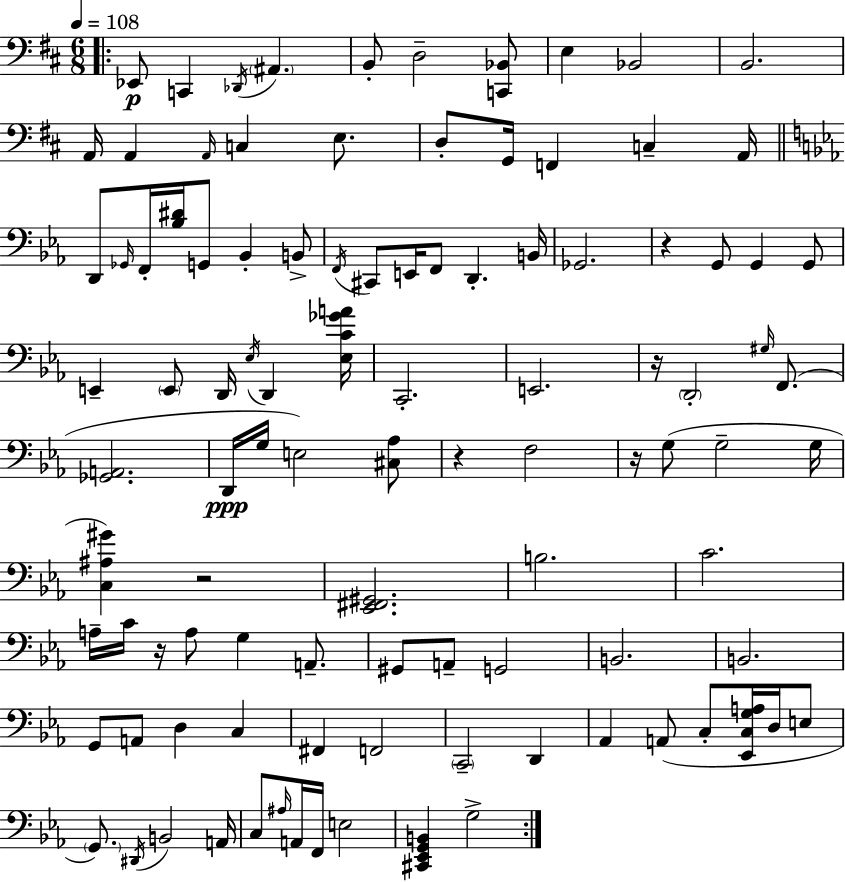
Eb2/e C2/q {Db2/s} A#2/q. B2/e D3/h [C2,Bb2]/e E3/q Bb2/h B2/h. A2/s A2/q {A2/s} C3/q E3/e. D3/e G2/s F2/q C3/q A2/s D2/e {Gb2/s} F2/s [Bb3,D#4]/s G2/e Bb2/q B2/e {F2/s} C#2/e E2/s F2/e D2/q. B2/s Gb2/h. R/q G2/e G2/q G2/e E2/q E2/e D2/s {Eb3/s} D2/q [Eb3,C4,Gb4,A4]/s C2/h. E2/h. R/s D2/h {G#3/s} F2/e. [Gb2,A2]/h. D2/s G3/s E3/h [C#3,Ab3]/e R/q F3/h R/s G3/e G3/h G3/s [C3,A#3,G#4]/q R/h [Eb2,F#2,G#2]/h. B3/h. C4/h. A3/s C4/s R/s A3/e G3/q A2/e. G#2/e A2/e G2/h B2/h. B2/h. G2/e A2/e D3/q C3/q F#2/q F2/h C2/h D2/q Ab2/q A2/e C3/e [Eb2,C3,G3,A3]/s D3/s E3/e G2/e. {D#2/s} B2/h A2/s C3/e {A#3/s} A2/s F2/s E3/h [C#2,Eb2,G2,B2]/q G3/h